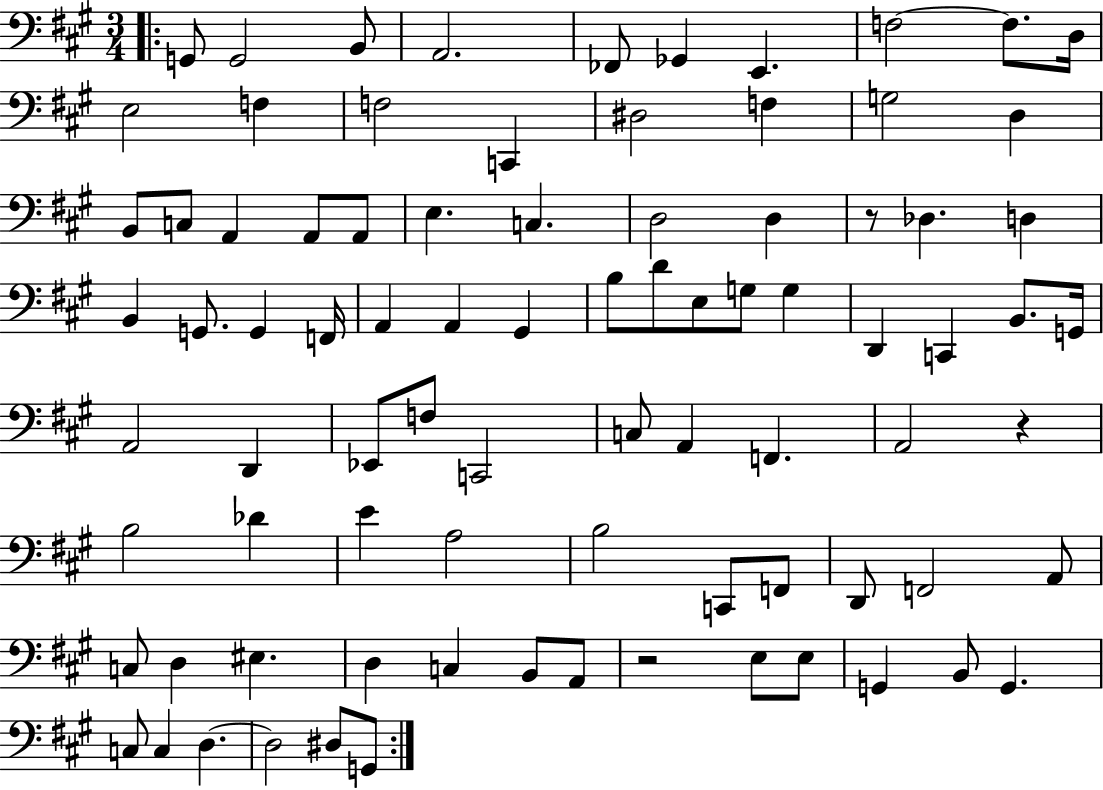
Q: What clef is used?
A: bass